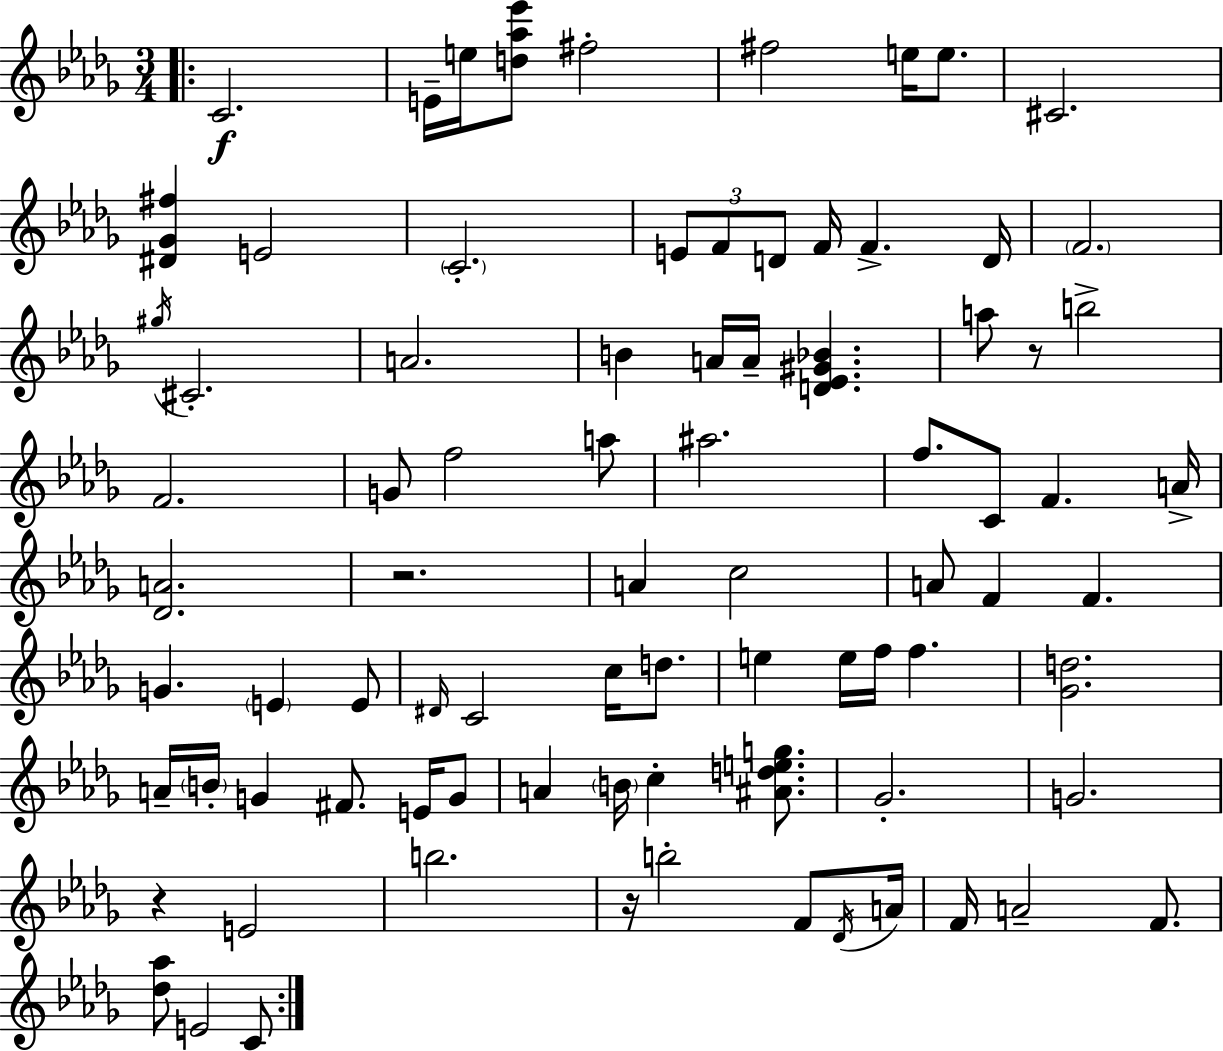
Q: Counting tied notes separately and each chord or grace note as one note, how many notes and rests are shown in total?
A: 83